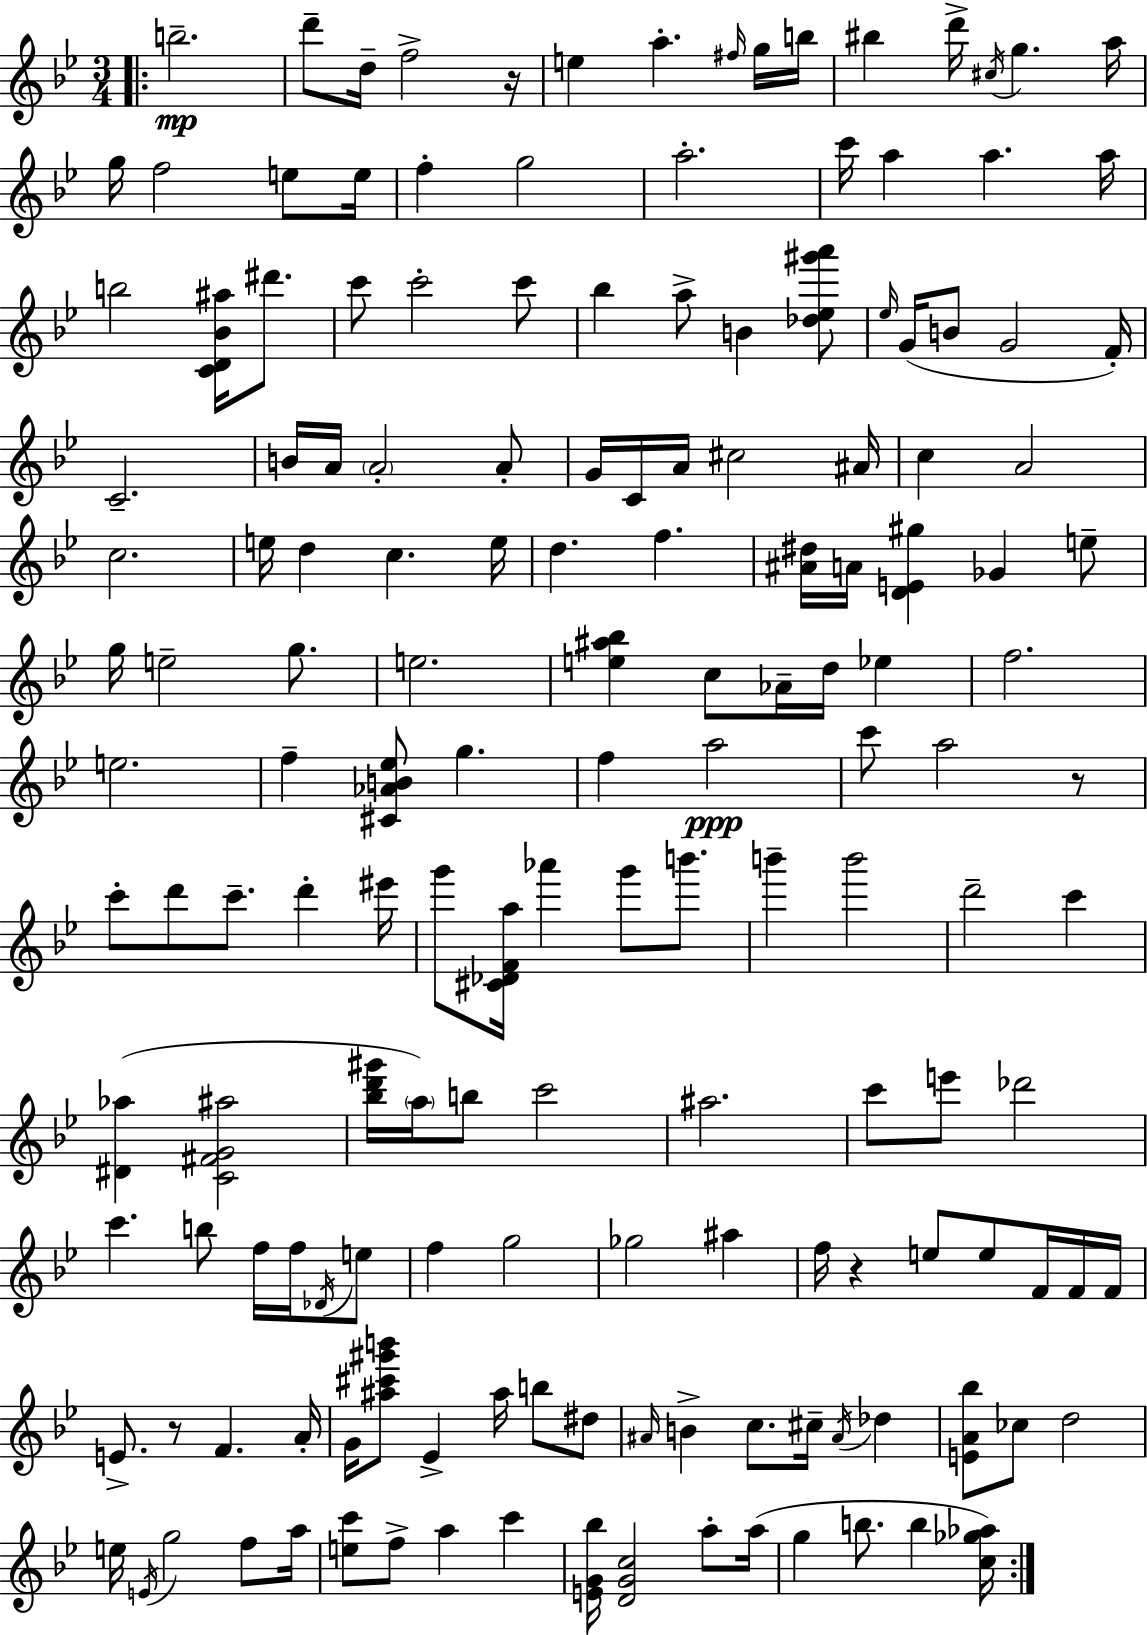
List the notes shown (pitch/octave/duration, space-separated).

B5/h. D6/e D5/s F5/h R/s E5/q A5/q. {F#5/s} G5/s B5/s B#5/q D6/s {C#5/s} G5/q. A5/s G5/s F5/h E5/e E5/s F5/q G5/h A5/h. C6/s A5/q A5/q. A5/s B5/h [C4,D4,Bb4,A#5]/s D#6/e. C6/e C6/h C6/e Bb5/q A5/e B4/q [Db5,Eb5,G#6,A6]/e {Eb5/s} G4/s B4/e G4/h F4/s C4/h. B4/s A4/s A4/h A4/e G4/s C4/s A4/s C#5/h A#4/s C5/q A4/h C5/h. E5/s D5/q C5/q. E5/s D5/q. F5/q. [A#4,D#5]/s A4/s [D4,E4,G#5]/q Gb4/q E5/e G5/s E5/h G5/e. E5/h. [E5,A#5,Bb5]/q C5/e Ab4/s D5/s Eb5/q F5/h. E5/h. F5/q [C#4,Ab4,B4,Eb5]/e G5/q. F5/q A5/h C6/e A5/h R/e C6/e D6/e C6/e. D6/q E#6/s G6/e [C#4,Db4,F4,A5]/s Ab6/q G6/e B6/e. B6/q B6/h D6/h C6/q [D#4,Ab5]/q [C4,F#4,G4,A#5]/h [Bb5,D6,G#6]/s A5/s B5/e C6/h A#5/h. C6/e E6/e Db6/h C6/q. B5/e F5/s F5/s {Db4/s} E5/e F5/q G5/h Gb5/h A#5/q F5/s R/q E5/e E5/e F4/s F4/s F4/s E4/e. R/e F4/q. A4/s G4/s [A#5,C#6,G#6,B6]/e Eb4/q A#5/s B5/e D#5/e {A#4/s} B4/q C5/e. C#5/s {A#4/s} Db5/q [E4,A4,Bb5]/e Cb5/e D5/h E5/s {E4/s} G5/h F5/e A5/s [E5,C6]/e F5/e A5/q C6/q [E4,G4,Bb5]/s [D4,G4,C5]/h A5/e A5/s G5/q B5/e. B5/q [C5,Gb5,Ab5]/s